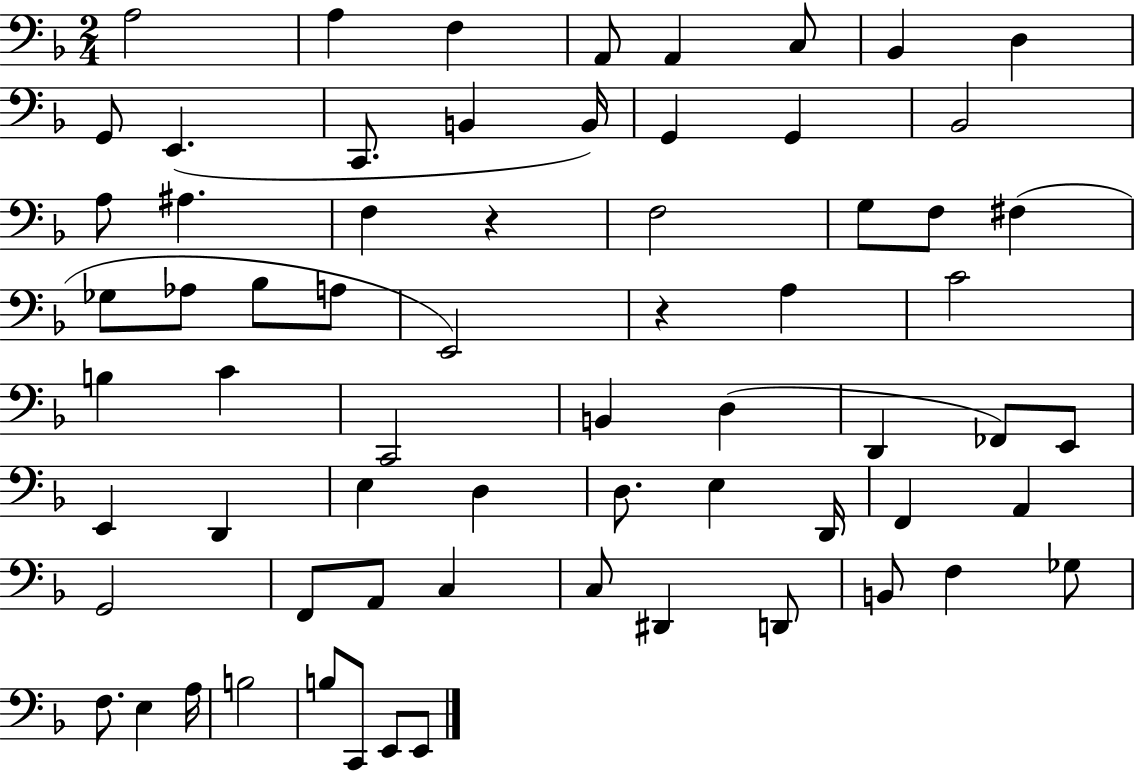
A3/h A3/q F3/q A2/e A2/q C3/e Bb2/q D3/q G2/e E2/q. C2/e. B2/q B2/s G2/q G2/q Bb2/h A3/e A#3/q. F3/q R/q F3/h G3/e F3/e F#3/q Gb3/e Ab3/e Bb3/e A3/e E2/h R/q A3/q C4/h B3/q C4/q C2/h B2/q D3/q D2/q Fb2/e E2/e E2/q D2/q E3/q D3/q D3/e. E3/q D2/s F2/q A2/q G2/h F2/e A2/e C3/q C3/e D#2/q D2/e B2/e F3/q Gb3/e F3/e. E3/q A3/s B3/h B3/e C2/e E2/e E2/e